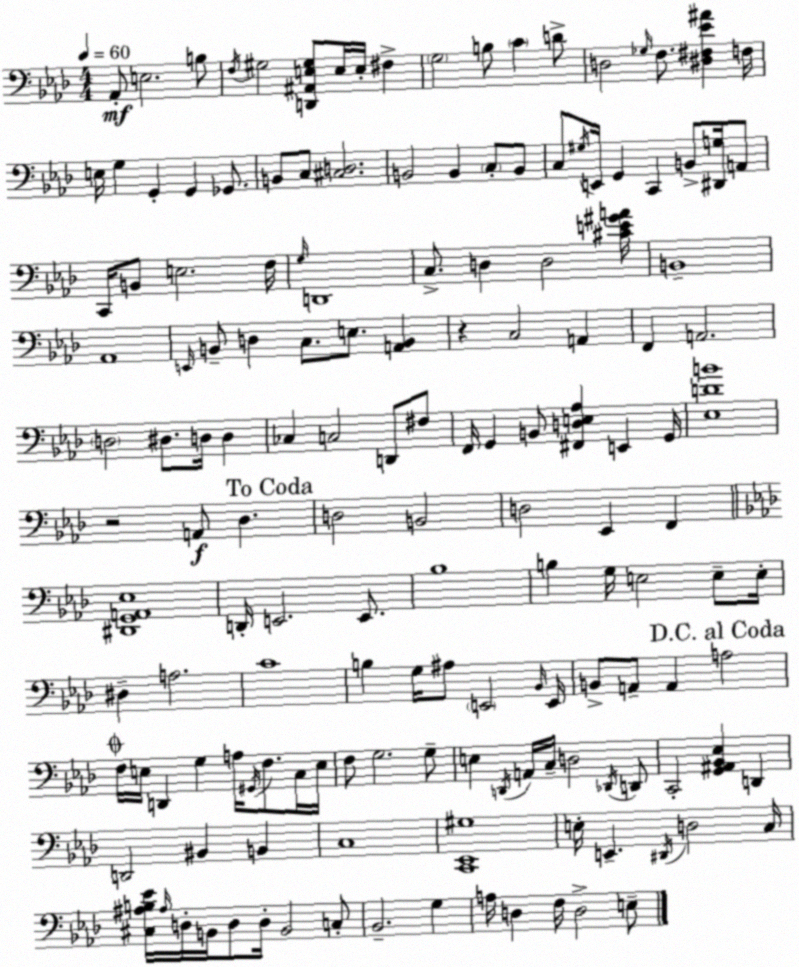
X:1
T:
M:4/4
L:1/8
Q:1/4=60
K:Ab clef=bass
!mf!.A,, =E,6 =B, | {/F,/2} ^G,4 [=D,,^A,,=E,^G,] =E,/2 .=E,/2 !accent!^F,2 | G,4 =B, C2 !accent!=D | =D,4 {_G,/2} F,3/2 [^D,^F,E^A]2 =F,/2 |
=E,/2 G,2 .G,,2 G,,2 _G,,3/2 | =B,, C, [^C,=D,]6 | =B,,4 =B,,2 .C, =B,, | C, {/^G,/2} =E,,/2 =G,,2 C,,2 !accent!=B,, [^D,,=G,]/2 =A,, |
C,,/2 =B,, =E,6 F,/2 | {G,/2} =D,,8 | !accent!C,3/2 =D,2 =D,4 [^C=E^G=A]/2 | !tenuto!=B,,8 |
A,,8 | {=E,,/2} !tenuto!=B,, =D,2 C,3/2 =E,3/2 [=A,,=B,,]2 | z2 C,4 =A,,2 | F,,2 =A,,6 |
=D,4 ^D,3/2 =D,/2 =D,2 | _C,2 =C,4 =D,, ^F, | F,,/2 G,,2 =B,, [^F,,=D,=E,A,]2 =E,,2 G,,/2 | [E,=D=B]8 |
z4 !f!=A,, D,3 "^To Coda"| =D,4 =B,,4 | =D,4 E,,2 F,,2 ||
K:Ab clef=bass
[^D,,G,,=A,,E,]8 | .=D,,/2 =E,,6 =E,,3/2 | B,8 | =B,2 G,/2 =E,4 !tenuto!=E, .=E,/2 |
!tenuto!^D,2 =A,6 | C8 | =B,2 G,/2 ^A, =E,,4 {_B,,/2} =E,,/2 | !accent!=B,, !tenuto!=A,, =A,,2 =A,4 "^D.C. al Coda"|
!coda!F,/2 =E,/2 =D,,2 G,2 =A,/2 {/^G,,/2} F,3/2 C,/2 =E,/2 | F, G,6 !tenuto!G, | =E,2 {/=D,,/2} =A,,/2 !tenuto!C,/2 =D,4 {/_D,,/2} =D,, | .C,,4 [G,,^A,,B,,E,]2 =D,,2 |
=D,,4 ^B,,2 =B,,2 | C,8 | [C,,E,,^G,]8 | .=E,/2 !tenuto!=E,,3 {/^D,,/2} =D,4 C,/2 |
[^C,^A,=B,E]/2 {^A,/2} .=D,/2 =B,,/2 =D, .=D,/2 =B,,4 .=C, | !tenuto!B,,6 G,2 | =A,/2 =D,2 F,/2 !accent!=D,4 !tenuto!=E, |]